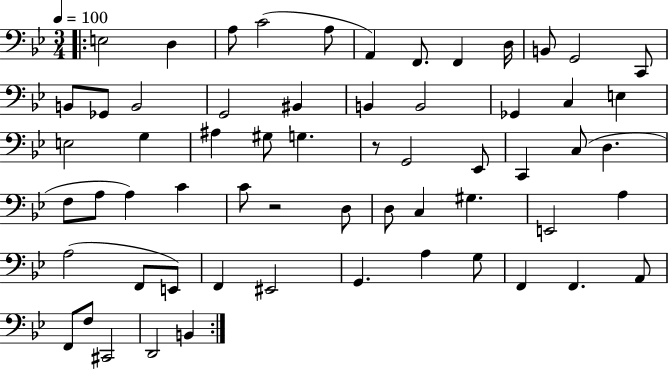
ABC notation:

X:1
T:
M:3/4
L:1/8
Q:1/4=100
K:Bb clef=bass
|: =E,4 D,2 | A, (C4 A, | A,,2) F,,3/2 F,,2 D,/2 | =B,, G,,4 C,, |
=B,, _G,, =B,,4 | G,,4 ^B,,2 | =B,,2 =B,,4 | _G,,2 C,2 =E,2 |
=E,4 G,2 | ^A,2 ^G, =G,3 | z G,,4 E,, | C,,2 (C, D,3 |
F, A, A,2) C2 | C z4 D, | D, C,2 ^G,3 | =E,,4 A,2 |
(A,4 F,, =E,,) | F,,2 ^E,,4 | G,,3 A,2 G, | F,,2 F,,3 A,, |
F,, F, ^C,,4 | D,,4 =B,,2 :|